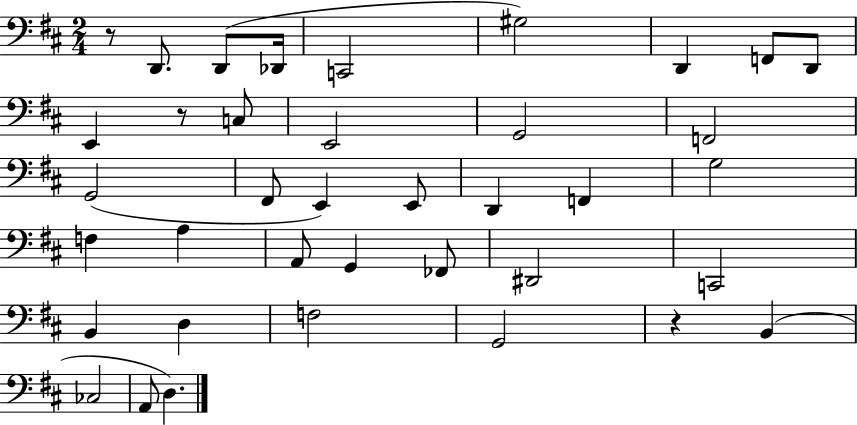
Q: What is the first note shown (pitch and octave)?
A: D2